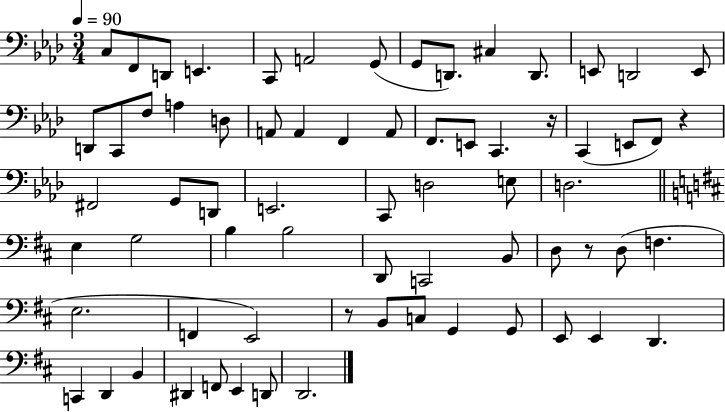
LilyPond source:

{
  \clef bass
  \numericTimeSignature
  \time 3/4
  \key aes \major
  \tempo 4 = 90
  c8 f,8 d,8 e,4. | c,8 a,2 g,8( | g,8 d,8.) cis4 d,8. | e,8 d,2 e,8 | \break d,8 c,8 f8 a4 d8 | a,8 a,4 f,4 a,8 | f,8. e,8 c,4. r16 | c,4( e,8 f,8) r4 | \break fis,2 g,8 d,8 | e,2. | c,8 d2 e8 | d2. | \break \bar "||" \break \key d \major e4 g2 | b4 b2 | d,8 c,2 b,8 | d8 r8 d8( f4. | \break e2. | f,4 e,2) | r8 b,8 c8 g,4 g,8 | e,8 e,4 d,4. | \break c,4 d,4 b,4 | dis,4 f,8 e,4 d,8 | d,2. | \bar "|."
}